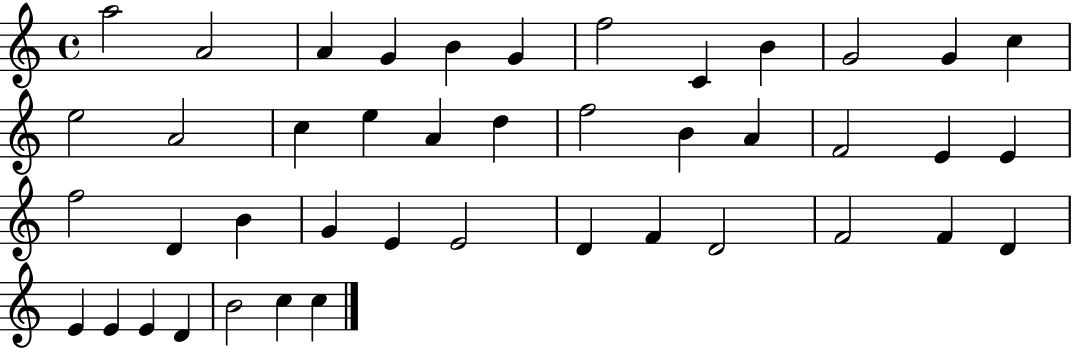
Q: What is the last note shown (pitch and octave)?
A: C5